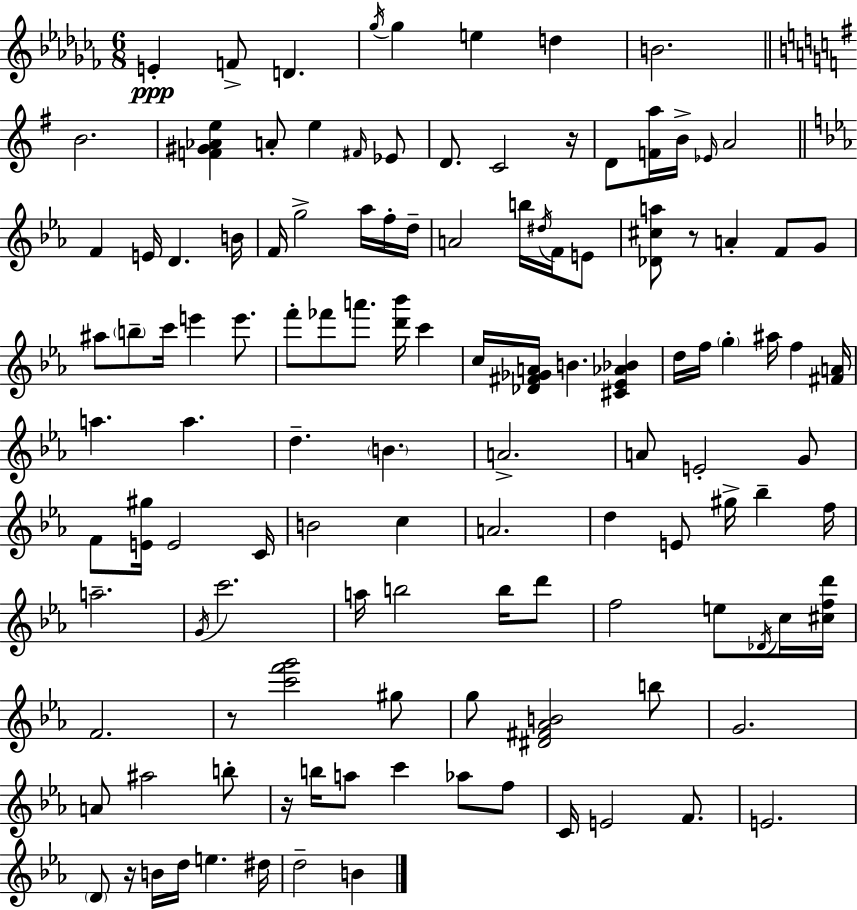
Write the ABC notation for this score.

X:1
T:
M:6/8
L:1/8
K:Abm
!ppp!.=E2 !accent!=F =D3 | {/g/2} g2 =e2 =d2 | =B6 ||
K:Em
B6 | [=F^G_Ae]2 .=A e2 {^F/2} _E | D3/2 C4 z/2 | D [=Fa]/2 !accent!B/2 {_E/2} A4 ||
K:Cm
F2 =E/2 D3 =B/2 | F/2 !accent!g4 a/2 .f/2 !tenuto!d/2 | =A4 =b/2 {/^d/2} F/2 =E | [_D^c=a] z .=A2 F G |
^a !tenuto!=b c'/2 =e'2 =e'3/2 | .f' _f' =a'3/2 [d'b']/2 c'2 | c/2 [_D^F_G=A]/2 =B3 [^CE_A_B]2 | d/2 f/2 .g2 ^a/2 f2 [^F=A]/2 |
=a3 =a3 | !tenuto!d3 =B3 | !accent!=A6 | =A .=E4 G |
F [=E^g]/2 =E4 C/2 | =B4 c2 | =A6 | d2 =E !accent!^g/2 !tenuto!b2 f/2 |
!tenuto!=a6 | {/G/2} c'6 | =a/2 =b4 =b/2 d' | f4 =e {/_D/2} c/2 [^cf=d']/2 |
F6 | z [c'f'g']4 ^g | g [^D^FA=B]4 =b | G6 |
=A ^a4 .=b | z/2 =b/2 =a c'2 _a f | C/2 =E4 F3/2 | =E6 |
D z/2 =B/2 d/2 =e3 ^d/2 | !tenuto!d4 =B2 |]